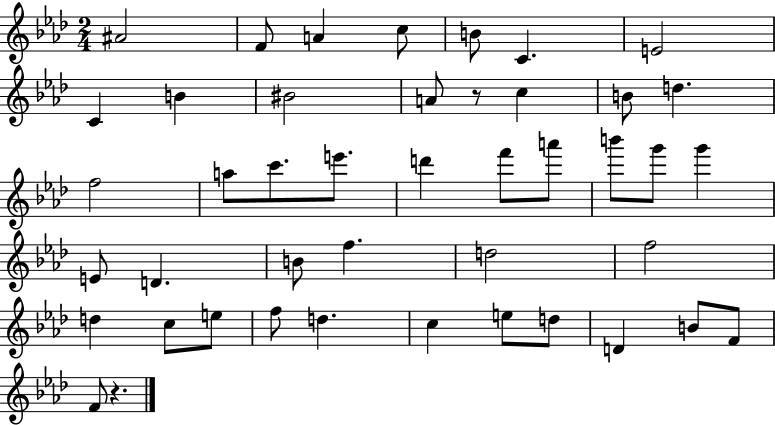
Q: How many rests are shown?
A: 2